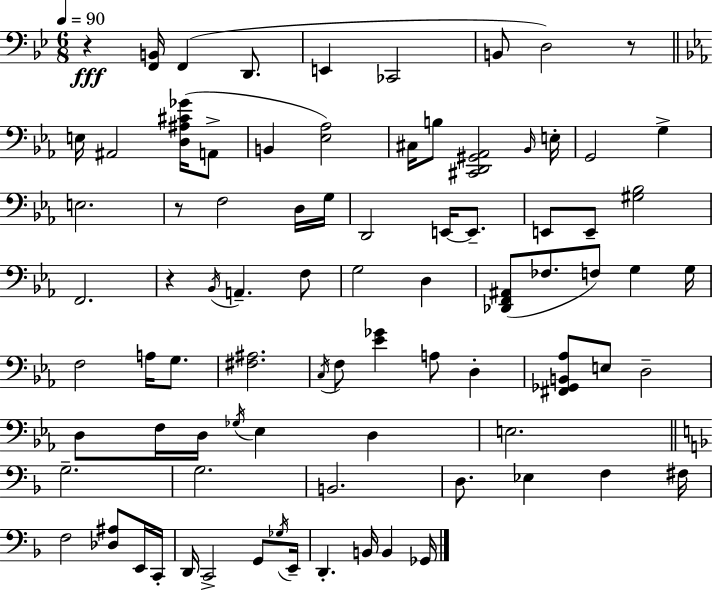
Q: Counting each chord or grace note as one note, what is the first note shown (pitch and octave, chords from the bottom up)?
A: [F2,B2]